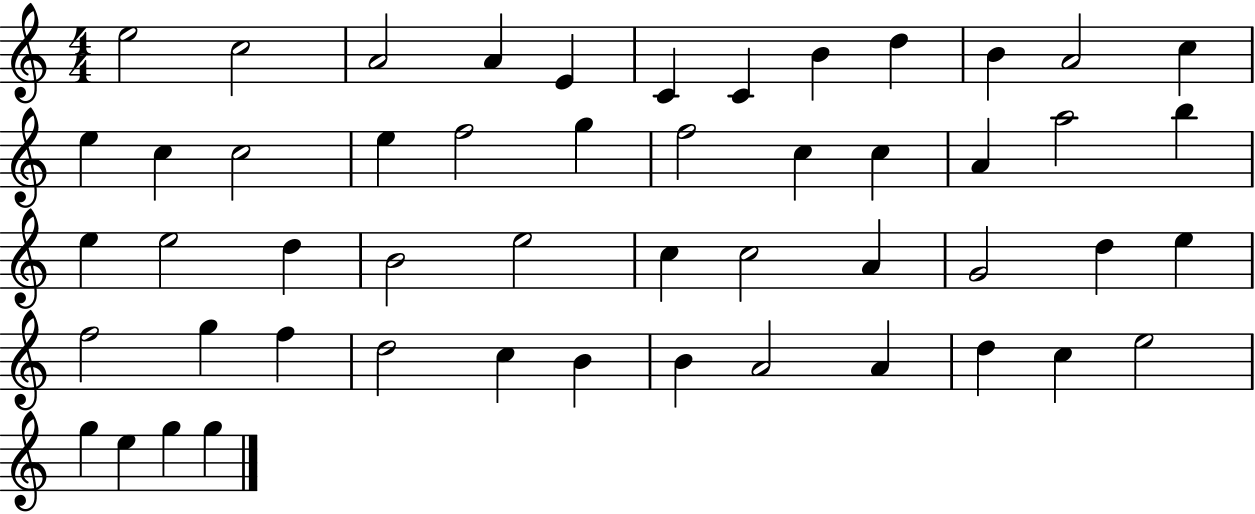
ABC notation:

X:1
T:
M:4/4
L:1/8
K:C
e4 c4 | A4 A2 E2 | C2 C2 B2 d2 | B2 A4 c2 |
e2 c2 c4 | e2 f4 g2 | f4 c2 c2 | A2 a4 b2 |
e2 e4 d2 | B4 e4 | c2 c4 A2 | G4 d2 e2 |
f4 g2 f2 | d4 c2 B2 | B2 A4 A2 | d2 c2 e4 |
g2 e2 g2 g2 |]